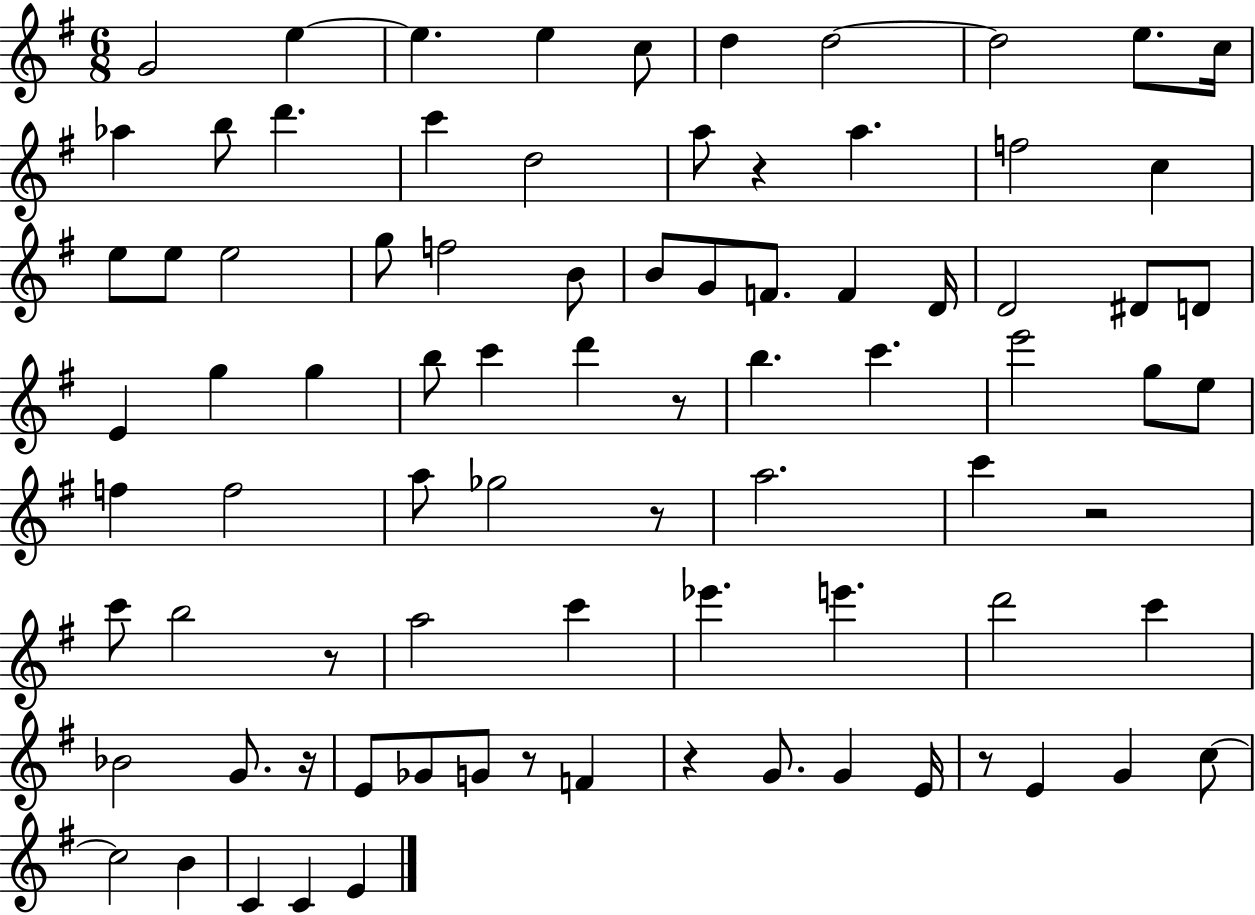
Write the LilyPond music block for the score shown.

{
  \clef treble
  \numericTimeSignature
  \time 6/8
  \key g \major
  g'2 e''4~ | e''4. e''4 c''8 | d''4 d''2~ | d''2 e''8. c''16 | \break aes''4 b''8 d'''4. | c'''4 d''2 | a''8 r4 a''4. | f''2 c''4 | \break e''8 e''8 e''2 | g''8 f''2 b'8 | b'8 g'8 f'8. f'4 d'16 | d'2 dis'8 d'8 | \break e'4 g''4 g''4 | b''8 c'''4 d'''4 r8 | b''4. c'''4. | e'''2 g''8 e''8 | \break f''4 f''2 | a''8 ges''2 r8 | a''2. | c'''4 r2 | \break c'''8 b''2 r8 | a''2 c'''4 | ees'''4. e'''4. | d'''2 c'''4 | \break bes'2 g'8. r16 | e'8 ges'8 g'8 r8 f'4 | r4 g'8. g'4 e'16 | r8 e'4 g'4 c''8~ | \break c''2 b'4 | c'4 c'4 e'4 | \bar "|."
}